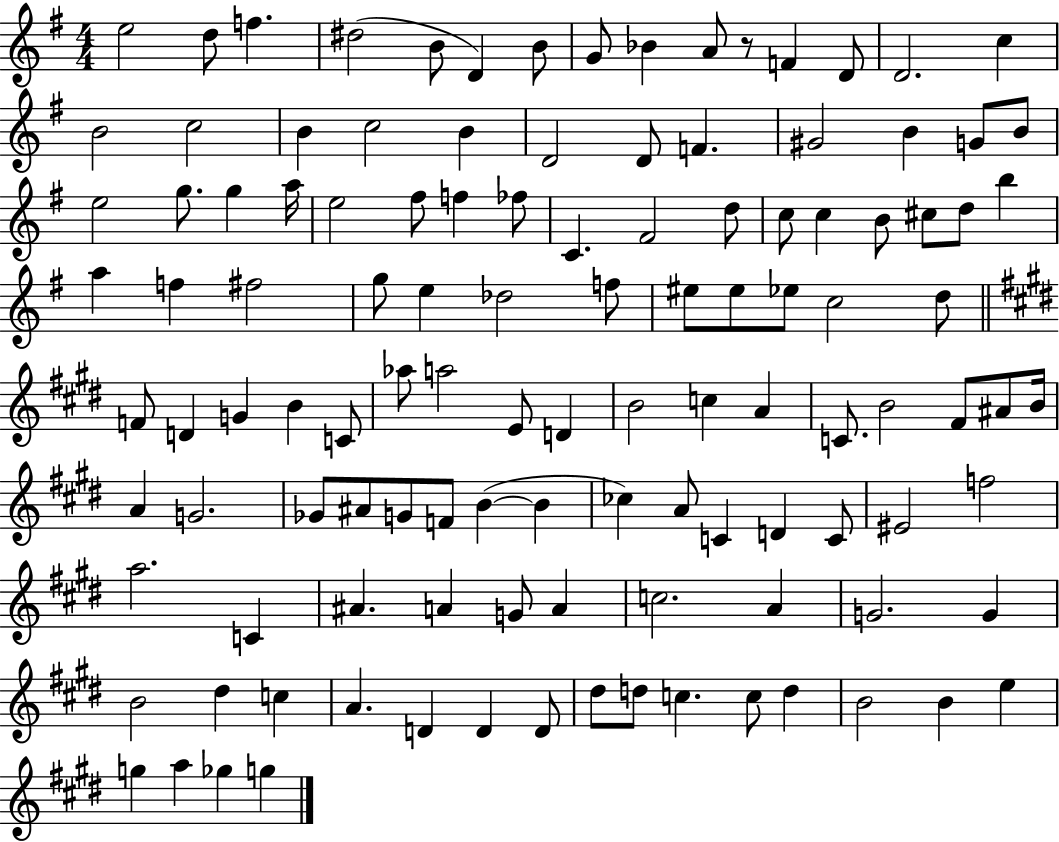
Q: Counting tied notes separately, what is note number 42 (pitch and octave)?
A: D5